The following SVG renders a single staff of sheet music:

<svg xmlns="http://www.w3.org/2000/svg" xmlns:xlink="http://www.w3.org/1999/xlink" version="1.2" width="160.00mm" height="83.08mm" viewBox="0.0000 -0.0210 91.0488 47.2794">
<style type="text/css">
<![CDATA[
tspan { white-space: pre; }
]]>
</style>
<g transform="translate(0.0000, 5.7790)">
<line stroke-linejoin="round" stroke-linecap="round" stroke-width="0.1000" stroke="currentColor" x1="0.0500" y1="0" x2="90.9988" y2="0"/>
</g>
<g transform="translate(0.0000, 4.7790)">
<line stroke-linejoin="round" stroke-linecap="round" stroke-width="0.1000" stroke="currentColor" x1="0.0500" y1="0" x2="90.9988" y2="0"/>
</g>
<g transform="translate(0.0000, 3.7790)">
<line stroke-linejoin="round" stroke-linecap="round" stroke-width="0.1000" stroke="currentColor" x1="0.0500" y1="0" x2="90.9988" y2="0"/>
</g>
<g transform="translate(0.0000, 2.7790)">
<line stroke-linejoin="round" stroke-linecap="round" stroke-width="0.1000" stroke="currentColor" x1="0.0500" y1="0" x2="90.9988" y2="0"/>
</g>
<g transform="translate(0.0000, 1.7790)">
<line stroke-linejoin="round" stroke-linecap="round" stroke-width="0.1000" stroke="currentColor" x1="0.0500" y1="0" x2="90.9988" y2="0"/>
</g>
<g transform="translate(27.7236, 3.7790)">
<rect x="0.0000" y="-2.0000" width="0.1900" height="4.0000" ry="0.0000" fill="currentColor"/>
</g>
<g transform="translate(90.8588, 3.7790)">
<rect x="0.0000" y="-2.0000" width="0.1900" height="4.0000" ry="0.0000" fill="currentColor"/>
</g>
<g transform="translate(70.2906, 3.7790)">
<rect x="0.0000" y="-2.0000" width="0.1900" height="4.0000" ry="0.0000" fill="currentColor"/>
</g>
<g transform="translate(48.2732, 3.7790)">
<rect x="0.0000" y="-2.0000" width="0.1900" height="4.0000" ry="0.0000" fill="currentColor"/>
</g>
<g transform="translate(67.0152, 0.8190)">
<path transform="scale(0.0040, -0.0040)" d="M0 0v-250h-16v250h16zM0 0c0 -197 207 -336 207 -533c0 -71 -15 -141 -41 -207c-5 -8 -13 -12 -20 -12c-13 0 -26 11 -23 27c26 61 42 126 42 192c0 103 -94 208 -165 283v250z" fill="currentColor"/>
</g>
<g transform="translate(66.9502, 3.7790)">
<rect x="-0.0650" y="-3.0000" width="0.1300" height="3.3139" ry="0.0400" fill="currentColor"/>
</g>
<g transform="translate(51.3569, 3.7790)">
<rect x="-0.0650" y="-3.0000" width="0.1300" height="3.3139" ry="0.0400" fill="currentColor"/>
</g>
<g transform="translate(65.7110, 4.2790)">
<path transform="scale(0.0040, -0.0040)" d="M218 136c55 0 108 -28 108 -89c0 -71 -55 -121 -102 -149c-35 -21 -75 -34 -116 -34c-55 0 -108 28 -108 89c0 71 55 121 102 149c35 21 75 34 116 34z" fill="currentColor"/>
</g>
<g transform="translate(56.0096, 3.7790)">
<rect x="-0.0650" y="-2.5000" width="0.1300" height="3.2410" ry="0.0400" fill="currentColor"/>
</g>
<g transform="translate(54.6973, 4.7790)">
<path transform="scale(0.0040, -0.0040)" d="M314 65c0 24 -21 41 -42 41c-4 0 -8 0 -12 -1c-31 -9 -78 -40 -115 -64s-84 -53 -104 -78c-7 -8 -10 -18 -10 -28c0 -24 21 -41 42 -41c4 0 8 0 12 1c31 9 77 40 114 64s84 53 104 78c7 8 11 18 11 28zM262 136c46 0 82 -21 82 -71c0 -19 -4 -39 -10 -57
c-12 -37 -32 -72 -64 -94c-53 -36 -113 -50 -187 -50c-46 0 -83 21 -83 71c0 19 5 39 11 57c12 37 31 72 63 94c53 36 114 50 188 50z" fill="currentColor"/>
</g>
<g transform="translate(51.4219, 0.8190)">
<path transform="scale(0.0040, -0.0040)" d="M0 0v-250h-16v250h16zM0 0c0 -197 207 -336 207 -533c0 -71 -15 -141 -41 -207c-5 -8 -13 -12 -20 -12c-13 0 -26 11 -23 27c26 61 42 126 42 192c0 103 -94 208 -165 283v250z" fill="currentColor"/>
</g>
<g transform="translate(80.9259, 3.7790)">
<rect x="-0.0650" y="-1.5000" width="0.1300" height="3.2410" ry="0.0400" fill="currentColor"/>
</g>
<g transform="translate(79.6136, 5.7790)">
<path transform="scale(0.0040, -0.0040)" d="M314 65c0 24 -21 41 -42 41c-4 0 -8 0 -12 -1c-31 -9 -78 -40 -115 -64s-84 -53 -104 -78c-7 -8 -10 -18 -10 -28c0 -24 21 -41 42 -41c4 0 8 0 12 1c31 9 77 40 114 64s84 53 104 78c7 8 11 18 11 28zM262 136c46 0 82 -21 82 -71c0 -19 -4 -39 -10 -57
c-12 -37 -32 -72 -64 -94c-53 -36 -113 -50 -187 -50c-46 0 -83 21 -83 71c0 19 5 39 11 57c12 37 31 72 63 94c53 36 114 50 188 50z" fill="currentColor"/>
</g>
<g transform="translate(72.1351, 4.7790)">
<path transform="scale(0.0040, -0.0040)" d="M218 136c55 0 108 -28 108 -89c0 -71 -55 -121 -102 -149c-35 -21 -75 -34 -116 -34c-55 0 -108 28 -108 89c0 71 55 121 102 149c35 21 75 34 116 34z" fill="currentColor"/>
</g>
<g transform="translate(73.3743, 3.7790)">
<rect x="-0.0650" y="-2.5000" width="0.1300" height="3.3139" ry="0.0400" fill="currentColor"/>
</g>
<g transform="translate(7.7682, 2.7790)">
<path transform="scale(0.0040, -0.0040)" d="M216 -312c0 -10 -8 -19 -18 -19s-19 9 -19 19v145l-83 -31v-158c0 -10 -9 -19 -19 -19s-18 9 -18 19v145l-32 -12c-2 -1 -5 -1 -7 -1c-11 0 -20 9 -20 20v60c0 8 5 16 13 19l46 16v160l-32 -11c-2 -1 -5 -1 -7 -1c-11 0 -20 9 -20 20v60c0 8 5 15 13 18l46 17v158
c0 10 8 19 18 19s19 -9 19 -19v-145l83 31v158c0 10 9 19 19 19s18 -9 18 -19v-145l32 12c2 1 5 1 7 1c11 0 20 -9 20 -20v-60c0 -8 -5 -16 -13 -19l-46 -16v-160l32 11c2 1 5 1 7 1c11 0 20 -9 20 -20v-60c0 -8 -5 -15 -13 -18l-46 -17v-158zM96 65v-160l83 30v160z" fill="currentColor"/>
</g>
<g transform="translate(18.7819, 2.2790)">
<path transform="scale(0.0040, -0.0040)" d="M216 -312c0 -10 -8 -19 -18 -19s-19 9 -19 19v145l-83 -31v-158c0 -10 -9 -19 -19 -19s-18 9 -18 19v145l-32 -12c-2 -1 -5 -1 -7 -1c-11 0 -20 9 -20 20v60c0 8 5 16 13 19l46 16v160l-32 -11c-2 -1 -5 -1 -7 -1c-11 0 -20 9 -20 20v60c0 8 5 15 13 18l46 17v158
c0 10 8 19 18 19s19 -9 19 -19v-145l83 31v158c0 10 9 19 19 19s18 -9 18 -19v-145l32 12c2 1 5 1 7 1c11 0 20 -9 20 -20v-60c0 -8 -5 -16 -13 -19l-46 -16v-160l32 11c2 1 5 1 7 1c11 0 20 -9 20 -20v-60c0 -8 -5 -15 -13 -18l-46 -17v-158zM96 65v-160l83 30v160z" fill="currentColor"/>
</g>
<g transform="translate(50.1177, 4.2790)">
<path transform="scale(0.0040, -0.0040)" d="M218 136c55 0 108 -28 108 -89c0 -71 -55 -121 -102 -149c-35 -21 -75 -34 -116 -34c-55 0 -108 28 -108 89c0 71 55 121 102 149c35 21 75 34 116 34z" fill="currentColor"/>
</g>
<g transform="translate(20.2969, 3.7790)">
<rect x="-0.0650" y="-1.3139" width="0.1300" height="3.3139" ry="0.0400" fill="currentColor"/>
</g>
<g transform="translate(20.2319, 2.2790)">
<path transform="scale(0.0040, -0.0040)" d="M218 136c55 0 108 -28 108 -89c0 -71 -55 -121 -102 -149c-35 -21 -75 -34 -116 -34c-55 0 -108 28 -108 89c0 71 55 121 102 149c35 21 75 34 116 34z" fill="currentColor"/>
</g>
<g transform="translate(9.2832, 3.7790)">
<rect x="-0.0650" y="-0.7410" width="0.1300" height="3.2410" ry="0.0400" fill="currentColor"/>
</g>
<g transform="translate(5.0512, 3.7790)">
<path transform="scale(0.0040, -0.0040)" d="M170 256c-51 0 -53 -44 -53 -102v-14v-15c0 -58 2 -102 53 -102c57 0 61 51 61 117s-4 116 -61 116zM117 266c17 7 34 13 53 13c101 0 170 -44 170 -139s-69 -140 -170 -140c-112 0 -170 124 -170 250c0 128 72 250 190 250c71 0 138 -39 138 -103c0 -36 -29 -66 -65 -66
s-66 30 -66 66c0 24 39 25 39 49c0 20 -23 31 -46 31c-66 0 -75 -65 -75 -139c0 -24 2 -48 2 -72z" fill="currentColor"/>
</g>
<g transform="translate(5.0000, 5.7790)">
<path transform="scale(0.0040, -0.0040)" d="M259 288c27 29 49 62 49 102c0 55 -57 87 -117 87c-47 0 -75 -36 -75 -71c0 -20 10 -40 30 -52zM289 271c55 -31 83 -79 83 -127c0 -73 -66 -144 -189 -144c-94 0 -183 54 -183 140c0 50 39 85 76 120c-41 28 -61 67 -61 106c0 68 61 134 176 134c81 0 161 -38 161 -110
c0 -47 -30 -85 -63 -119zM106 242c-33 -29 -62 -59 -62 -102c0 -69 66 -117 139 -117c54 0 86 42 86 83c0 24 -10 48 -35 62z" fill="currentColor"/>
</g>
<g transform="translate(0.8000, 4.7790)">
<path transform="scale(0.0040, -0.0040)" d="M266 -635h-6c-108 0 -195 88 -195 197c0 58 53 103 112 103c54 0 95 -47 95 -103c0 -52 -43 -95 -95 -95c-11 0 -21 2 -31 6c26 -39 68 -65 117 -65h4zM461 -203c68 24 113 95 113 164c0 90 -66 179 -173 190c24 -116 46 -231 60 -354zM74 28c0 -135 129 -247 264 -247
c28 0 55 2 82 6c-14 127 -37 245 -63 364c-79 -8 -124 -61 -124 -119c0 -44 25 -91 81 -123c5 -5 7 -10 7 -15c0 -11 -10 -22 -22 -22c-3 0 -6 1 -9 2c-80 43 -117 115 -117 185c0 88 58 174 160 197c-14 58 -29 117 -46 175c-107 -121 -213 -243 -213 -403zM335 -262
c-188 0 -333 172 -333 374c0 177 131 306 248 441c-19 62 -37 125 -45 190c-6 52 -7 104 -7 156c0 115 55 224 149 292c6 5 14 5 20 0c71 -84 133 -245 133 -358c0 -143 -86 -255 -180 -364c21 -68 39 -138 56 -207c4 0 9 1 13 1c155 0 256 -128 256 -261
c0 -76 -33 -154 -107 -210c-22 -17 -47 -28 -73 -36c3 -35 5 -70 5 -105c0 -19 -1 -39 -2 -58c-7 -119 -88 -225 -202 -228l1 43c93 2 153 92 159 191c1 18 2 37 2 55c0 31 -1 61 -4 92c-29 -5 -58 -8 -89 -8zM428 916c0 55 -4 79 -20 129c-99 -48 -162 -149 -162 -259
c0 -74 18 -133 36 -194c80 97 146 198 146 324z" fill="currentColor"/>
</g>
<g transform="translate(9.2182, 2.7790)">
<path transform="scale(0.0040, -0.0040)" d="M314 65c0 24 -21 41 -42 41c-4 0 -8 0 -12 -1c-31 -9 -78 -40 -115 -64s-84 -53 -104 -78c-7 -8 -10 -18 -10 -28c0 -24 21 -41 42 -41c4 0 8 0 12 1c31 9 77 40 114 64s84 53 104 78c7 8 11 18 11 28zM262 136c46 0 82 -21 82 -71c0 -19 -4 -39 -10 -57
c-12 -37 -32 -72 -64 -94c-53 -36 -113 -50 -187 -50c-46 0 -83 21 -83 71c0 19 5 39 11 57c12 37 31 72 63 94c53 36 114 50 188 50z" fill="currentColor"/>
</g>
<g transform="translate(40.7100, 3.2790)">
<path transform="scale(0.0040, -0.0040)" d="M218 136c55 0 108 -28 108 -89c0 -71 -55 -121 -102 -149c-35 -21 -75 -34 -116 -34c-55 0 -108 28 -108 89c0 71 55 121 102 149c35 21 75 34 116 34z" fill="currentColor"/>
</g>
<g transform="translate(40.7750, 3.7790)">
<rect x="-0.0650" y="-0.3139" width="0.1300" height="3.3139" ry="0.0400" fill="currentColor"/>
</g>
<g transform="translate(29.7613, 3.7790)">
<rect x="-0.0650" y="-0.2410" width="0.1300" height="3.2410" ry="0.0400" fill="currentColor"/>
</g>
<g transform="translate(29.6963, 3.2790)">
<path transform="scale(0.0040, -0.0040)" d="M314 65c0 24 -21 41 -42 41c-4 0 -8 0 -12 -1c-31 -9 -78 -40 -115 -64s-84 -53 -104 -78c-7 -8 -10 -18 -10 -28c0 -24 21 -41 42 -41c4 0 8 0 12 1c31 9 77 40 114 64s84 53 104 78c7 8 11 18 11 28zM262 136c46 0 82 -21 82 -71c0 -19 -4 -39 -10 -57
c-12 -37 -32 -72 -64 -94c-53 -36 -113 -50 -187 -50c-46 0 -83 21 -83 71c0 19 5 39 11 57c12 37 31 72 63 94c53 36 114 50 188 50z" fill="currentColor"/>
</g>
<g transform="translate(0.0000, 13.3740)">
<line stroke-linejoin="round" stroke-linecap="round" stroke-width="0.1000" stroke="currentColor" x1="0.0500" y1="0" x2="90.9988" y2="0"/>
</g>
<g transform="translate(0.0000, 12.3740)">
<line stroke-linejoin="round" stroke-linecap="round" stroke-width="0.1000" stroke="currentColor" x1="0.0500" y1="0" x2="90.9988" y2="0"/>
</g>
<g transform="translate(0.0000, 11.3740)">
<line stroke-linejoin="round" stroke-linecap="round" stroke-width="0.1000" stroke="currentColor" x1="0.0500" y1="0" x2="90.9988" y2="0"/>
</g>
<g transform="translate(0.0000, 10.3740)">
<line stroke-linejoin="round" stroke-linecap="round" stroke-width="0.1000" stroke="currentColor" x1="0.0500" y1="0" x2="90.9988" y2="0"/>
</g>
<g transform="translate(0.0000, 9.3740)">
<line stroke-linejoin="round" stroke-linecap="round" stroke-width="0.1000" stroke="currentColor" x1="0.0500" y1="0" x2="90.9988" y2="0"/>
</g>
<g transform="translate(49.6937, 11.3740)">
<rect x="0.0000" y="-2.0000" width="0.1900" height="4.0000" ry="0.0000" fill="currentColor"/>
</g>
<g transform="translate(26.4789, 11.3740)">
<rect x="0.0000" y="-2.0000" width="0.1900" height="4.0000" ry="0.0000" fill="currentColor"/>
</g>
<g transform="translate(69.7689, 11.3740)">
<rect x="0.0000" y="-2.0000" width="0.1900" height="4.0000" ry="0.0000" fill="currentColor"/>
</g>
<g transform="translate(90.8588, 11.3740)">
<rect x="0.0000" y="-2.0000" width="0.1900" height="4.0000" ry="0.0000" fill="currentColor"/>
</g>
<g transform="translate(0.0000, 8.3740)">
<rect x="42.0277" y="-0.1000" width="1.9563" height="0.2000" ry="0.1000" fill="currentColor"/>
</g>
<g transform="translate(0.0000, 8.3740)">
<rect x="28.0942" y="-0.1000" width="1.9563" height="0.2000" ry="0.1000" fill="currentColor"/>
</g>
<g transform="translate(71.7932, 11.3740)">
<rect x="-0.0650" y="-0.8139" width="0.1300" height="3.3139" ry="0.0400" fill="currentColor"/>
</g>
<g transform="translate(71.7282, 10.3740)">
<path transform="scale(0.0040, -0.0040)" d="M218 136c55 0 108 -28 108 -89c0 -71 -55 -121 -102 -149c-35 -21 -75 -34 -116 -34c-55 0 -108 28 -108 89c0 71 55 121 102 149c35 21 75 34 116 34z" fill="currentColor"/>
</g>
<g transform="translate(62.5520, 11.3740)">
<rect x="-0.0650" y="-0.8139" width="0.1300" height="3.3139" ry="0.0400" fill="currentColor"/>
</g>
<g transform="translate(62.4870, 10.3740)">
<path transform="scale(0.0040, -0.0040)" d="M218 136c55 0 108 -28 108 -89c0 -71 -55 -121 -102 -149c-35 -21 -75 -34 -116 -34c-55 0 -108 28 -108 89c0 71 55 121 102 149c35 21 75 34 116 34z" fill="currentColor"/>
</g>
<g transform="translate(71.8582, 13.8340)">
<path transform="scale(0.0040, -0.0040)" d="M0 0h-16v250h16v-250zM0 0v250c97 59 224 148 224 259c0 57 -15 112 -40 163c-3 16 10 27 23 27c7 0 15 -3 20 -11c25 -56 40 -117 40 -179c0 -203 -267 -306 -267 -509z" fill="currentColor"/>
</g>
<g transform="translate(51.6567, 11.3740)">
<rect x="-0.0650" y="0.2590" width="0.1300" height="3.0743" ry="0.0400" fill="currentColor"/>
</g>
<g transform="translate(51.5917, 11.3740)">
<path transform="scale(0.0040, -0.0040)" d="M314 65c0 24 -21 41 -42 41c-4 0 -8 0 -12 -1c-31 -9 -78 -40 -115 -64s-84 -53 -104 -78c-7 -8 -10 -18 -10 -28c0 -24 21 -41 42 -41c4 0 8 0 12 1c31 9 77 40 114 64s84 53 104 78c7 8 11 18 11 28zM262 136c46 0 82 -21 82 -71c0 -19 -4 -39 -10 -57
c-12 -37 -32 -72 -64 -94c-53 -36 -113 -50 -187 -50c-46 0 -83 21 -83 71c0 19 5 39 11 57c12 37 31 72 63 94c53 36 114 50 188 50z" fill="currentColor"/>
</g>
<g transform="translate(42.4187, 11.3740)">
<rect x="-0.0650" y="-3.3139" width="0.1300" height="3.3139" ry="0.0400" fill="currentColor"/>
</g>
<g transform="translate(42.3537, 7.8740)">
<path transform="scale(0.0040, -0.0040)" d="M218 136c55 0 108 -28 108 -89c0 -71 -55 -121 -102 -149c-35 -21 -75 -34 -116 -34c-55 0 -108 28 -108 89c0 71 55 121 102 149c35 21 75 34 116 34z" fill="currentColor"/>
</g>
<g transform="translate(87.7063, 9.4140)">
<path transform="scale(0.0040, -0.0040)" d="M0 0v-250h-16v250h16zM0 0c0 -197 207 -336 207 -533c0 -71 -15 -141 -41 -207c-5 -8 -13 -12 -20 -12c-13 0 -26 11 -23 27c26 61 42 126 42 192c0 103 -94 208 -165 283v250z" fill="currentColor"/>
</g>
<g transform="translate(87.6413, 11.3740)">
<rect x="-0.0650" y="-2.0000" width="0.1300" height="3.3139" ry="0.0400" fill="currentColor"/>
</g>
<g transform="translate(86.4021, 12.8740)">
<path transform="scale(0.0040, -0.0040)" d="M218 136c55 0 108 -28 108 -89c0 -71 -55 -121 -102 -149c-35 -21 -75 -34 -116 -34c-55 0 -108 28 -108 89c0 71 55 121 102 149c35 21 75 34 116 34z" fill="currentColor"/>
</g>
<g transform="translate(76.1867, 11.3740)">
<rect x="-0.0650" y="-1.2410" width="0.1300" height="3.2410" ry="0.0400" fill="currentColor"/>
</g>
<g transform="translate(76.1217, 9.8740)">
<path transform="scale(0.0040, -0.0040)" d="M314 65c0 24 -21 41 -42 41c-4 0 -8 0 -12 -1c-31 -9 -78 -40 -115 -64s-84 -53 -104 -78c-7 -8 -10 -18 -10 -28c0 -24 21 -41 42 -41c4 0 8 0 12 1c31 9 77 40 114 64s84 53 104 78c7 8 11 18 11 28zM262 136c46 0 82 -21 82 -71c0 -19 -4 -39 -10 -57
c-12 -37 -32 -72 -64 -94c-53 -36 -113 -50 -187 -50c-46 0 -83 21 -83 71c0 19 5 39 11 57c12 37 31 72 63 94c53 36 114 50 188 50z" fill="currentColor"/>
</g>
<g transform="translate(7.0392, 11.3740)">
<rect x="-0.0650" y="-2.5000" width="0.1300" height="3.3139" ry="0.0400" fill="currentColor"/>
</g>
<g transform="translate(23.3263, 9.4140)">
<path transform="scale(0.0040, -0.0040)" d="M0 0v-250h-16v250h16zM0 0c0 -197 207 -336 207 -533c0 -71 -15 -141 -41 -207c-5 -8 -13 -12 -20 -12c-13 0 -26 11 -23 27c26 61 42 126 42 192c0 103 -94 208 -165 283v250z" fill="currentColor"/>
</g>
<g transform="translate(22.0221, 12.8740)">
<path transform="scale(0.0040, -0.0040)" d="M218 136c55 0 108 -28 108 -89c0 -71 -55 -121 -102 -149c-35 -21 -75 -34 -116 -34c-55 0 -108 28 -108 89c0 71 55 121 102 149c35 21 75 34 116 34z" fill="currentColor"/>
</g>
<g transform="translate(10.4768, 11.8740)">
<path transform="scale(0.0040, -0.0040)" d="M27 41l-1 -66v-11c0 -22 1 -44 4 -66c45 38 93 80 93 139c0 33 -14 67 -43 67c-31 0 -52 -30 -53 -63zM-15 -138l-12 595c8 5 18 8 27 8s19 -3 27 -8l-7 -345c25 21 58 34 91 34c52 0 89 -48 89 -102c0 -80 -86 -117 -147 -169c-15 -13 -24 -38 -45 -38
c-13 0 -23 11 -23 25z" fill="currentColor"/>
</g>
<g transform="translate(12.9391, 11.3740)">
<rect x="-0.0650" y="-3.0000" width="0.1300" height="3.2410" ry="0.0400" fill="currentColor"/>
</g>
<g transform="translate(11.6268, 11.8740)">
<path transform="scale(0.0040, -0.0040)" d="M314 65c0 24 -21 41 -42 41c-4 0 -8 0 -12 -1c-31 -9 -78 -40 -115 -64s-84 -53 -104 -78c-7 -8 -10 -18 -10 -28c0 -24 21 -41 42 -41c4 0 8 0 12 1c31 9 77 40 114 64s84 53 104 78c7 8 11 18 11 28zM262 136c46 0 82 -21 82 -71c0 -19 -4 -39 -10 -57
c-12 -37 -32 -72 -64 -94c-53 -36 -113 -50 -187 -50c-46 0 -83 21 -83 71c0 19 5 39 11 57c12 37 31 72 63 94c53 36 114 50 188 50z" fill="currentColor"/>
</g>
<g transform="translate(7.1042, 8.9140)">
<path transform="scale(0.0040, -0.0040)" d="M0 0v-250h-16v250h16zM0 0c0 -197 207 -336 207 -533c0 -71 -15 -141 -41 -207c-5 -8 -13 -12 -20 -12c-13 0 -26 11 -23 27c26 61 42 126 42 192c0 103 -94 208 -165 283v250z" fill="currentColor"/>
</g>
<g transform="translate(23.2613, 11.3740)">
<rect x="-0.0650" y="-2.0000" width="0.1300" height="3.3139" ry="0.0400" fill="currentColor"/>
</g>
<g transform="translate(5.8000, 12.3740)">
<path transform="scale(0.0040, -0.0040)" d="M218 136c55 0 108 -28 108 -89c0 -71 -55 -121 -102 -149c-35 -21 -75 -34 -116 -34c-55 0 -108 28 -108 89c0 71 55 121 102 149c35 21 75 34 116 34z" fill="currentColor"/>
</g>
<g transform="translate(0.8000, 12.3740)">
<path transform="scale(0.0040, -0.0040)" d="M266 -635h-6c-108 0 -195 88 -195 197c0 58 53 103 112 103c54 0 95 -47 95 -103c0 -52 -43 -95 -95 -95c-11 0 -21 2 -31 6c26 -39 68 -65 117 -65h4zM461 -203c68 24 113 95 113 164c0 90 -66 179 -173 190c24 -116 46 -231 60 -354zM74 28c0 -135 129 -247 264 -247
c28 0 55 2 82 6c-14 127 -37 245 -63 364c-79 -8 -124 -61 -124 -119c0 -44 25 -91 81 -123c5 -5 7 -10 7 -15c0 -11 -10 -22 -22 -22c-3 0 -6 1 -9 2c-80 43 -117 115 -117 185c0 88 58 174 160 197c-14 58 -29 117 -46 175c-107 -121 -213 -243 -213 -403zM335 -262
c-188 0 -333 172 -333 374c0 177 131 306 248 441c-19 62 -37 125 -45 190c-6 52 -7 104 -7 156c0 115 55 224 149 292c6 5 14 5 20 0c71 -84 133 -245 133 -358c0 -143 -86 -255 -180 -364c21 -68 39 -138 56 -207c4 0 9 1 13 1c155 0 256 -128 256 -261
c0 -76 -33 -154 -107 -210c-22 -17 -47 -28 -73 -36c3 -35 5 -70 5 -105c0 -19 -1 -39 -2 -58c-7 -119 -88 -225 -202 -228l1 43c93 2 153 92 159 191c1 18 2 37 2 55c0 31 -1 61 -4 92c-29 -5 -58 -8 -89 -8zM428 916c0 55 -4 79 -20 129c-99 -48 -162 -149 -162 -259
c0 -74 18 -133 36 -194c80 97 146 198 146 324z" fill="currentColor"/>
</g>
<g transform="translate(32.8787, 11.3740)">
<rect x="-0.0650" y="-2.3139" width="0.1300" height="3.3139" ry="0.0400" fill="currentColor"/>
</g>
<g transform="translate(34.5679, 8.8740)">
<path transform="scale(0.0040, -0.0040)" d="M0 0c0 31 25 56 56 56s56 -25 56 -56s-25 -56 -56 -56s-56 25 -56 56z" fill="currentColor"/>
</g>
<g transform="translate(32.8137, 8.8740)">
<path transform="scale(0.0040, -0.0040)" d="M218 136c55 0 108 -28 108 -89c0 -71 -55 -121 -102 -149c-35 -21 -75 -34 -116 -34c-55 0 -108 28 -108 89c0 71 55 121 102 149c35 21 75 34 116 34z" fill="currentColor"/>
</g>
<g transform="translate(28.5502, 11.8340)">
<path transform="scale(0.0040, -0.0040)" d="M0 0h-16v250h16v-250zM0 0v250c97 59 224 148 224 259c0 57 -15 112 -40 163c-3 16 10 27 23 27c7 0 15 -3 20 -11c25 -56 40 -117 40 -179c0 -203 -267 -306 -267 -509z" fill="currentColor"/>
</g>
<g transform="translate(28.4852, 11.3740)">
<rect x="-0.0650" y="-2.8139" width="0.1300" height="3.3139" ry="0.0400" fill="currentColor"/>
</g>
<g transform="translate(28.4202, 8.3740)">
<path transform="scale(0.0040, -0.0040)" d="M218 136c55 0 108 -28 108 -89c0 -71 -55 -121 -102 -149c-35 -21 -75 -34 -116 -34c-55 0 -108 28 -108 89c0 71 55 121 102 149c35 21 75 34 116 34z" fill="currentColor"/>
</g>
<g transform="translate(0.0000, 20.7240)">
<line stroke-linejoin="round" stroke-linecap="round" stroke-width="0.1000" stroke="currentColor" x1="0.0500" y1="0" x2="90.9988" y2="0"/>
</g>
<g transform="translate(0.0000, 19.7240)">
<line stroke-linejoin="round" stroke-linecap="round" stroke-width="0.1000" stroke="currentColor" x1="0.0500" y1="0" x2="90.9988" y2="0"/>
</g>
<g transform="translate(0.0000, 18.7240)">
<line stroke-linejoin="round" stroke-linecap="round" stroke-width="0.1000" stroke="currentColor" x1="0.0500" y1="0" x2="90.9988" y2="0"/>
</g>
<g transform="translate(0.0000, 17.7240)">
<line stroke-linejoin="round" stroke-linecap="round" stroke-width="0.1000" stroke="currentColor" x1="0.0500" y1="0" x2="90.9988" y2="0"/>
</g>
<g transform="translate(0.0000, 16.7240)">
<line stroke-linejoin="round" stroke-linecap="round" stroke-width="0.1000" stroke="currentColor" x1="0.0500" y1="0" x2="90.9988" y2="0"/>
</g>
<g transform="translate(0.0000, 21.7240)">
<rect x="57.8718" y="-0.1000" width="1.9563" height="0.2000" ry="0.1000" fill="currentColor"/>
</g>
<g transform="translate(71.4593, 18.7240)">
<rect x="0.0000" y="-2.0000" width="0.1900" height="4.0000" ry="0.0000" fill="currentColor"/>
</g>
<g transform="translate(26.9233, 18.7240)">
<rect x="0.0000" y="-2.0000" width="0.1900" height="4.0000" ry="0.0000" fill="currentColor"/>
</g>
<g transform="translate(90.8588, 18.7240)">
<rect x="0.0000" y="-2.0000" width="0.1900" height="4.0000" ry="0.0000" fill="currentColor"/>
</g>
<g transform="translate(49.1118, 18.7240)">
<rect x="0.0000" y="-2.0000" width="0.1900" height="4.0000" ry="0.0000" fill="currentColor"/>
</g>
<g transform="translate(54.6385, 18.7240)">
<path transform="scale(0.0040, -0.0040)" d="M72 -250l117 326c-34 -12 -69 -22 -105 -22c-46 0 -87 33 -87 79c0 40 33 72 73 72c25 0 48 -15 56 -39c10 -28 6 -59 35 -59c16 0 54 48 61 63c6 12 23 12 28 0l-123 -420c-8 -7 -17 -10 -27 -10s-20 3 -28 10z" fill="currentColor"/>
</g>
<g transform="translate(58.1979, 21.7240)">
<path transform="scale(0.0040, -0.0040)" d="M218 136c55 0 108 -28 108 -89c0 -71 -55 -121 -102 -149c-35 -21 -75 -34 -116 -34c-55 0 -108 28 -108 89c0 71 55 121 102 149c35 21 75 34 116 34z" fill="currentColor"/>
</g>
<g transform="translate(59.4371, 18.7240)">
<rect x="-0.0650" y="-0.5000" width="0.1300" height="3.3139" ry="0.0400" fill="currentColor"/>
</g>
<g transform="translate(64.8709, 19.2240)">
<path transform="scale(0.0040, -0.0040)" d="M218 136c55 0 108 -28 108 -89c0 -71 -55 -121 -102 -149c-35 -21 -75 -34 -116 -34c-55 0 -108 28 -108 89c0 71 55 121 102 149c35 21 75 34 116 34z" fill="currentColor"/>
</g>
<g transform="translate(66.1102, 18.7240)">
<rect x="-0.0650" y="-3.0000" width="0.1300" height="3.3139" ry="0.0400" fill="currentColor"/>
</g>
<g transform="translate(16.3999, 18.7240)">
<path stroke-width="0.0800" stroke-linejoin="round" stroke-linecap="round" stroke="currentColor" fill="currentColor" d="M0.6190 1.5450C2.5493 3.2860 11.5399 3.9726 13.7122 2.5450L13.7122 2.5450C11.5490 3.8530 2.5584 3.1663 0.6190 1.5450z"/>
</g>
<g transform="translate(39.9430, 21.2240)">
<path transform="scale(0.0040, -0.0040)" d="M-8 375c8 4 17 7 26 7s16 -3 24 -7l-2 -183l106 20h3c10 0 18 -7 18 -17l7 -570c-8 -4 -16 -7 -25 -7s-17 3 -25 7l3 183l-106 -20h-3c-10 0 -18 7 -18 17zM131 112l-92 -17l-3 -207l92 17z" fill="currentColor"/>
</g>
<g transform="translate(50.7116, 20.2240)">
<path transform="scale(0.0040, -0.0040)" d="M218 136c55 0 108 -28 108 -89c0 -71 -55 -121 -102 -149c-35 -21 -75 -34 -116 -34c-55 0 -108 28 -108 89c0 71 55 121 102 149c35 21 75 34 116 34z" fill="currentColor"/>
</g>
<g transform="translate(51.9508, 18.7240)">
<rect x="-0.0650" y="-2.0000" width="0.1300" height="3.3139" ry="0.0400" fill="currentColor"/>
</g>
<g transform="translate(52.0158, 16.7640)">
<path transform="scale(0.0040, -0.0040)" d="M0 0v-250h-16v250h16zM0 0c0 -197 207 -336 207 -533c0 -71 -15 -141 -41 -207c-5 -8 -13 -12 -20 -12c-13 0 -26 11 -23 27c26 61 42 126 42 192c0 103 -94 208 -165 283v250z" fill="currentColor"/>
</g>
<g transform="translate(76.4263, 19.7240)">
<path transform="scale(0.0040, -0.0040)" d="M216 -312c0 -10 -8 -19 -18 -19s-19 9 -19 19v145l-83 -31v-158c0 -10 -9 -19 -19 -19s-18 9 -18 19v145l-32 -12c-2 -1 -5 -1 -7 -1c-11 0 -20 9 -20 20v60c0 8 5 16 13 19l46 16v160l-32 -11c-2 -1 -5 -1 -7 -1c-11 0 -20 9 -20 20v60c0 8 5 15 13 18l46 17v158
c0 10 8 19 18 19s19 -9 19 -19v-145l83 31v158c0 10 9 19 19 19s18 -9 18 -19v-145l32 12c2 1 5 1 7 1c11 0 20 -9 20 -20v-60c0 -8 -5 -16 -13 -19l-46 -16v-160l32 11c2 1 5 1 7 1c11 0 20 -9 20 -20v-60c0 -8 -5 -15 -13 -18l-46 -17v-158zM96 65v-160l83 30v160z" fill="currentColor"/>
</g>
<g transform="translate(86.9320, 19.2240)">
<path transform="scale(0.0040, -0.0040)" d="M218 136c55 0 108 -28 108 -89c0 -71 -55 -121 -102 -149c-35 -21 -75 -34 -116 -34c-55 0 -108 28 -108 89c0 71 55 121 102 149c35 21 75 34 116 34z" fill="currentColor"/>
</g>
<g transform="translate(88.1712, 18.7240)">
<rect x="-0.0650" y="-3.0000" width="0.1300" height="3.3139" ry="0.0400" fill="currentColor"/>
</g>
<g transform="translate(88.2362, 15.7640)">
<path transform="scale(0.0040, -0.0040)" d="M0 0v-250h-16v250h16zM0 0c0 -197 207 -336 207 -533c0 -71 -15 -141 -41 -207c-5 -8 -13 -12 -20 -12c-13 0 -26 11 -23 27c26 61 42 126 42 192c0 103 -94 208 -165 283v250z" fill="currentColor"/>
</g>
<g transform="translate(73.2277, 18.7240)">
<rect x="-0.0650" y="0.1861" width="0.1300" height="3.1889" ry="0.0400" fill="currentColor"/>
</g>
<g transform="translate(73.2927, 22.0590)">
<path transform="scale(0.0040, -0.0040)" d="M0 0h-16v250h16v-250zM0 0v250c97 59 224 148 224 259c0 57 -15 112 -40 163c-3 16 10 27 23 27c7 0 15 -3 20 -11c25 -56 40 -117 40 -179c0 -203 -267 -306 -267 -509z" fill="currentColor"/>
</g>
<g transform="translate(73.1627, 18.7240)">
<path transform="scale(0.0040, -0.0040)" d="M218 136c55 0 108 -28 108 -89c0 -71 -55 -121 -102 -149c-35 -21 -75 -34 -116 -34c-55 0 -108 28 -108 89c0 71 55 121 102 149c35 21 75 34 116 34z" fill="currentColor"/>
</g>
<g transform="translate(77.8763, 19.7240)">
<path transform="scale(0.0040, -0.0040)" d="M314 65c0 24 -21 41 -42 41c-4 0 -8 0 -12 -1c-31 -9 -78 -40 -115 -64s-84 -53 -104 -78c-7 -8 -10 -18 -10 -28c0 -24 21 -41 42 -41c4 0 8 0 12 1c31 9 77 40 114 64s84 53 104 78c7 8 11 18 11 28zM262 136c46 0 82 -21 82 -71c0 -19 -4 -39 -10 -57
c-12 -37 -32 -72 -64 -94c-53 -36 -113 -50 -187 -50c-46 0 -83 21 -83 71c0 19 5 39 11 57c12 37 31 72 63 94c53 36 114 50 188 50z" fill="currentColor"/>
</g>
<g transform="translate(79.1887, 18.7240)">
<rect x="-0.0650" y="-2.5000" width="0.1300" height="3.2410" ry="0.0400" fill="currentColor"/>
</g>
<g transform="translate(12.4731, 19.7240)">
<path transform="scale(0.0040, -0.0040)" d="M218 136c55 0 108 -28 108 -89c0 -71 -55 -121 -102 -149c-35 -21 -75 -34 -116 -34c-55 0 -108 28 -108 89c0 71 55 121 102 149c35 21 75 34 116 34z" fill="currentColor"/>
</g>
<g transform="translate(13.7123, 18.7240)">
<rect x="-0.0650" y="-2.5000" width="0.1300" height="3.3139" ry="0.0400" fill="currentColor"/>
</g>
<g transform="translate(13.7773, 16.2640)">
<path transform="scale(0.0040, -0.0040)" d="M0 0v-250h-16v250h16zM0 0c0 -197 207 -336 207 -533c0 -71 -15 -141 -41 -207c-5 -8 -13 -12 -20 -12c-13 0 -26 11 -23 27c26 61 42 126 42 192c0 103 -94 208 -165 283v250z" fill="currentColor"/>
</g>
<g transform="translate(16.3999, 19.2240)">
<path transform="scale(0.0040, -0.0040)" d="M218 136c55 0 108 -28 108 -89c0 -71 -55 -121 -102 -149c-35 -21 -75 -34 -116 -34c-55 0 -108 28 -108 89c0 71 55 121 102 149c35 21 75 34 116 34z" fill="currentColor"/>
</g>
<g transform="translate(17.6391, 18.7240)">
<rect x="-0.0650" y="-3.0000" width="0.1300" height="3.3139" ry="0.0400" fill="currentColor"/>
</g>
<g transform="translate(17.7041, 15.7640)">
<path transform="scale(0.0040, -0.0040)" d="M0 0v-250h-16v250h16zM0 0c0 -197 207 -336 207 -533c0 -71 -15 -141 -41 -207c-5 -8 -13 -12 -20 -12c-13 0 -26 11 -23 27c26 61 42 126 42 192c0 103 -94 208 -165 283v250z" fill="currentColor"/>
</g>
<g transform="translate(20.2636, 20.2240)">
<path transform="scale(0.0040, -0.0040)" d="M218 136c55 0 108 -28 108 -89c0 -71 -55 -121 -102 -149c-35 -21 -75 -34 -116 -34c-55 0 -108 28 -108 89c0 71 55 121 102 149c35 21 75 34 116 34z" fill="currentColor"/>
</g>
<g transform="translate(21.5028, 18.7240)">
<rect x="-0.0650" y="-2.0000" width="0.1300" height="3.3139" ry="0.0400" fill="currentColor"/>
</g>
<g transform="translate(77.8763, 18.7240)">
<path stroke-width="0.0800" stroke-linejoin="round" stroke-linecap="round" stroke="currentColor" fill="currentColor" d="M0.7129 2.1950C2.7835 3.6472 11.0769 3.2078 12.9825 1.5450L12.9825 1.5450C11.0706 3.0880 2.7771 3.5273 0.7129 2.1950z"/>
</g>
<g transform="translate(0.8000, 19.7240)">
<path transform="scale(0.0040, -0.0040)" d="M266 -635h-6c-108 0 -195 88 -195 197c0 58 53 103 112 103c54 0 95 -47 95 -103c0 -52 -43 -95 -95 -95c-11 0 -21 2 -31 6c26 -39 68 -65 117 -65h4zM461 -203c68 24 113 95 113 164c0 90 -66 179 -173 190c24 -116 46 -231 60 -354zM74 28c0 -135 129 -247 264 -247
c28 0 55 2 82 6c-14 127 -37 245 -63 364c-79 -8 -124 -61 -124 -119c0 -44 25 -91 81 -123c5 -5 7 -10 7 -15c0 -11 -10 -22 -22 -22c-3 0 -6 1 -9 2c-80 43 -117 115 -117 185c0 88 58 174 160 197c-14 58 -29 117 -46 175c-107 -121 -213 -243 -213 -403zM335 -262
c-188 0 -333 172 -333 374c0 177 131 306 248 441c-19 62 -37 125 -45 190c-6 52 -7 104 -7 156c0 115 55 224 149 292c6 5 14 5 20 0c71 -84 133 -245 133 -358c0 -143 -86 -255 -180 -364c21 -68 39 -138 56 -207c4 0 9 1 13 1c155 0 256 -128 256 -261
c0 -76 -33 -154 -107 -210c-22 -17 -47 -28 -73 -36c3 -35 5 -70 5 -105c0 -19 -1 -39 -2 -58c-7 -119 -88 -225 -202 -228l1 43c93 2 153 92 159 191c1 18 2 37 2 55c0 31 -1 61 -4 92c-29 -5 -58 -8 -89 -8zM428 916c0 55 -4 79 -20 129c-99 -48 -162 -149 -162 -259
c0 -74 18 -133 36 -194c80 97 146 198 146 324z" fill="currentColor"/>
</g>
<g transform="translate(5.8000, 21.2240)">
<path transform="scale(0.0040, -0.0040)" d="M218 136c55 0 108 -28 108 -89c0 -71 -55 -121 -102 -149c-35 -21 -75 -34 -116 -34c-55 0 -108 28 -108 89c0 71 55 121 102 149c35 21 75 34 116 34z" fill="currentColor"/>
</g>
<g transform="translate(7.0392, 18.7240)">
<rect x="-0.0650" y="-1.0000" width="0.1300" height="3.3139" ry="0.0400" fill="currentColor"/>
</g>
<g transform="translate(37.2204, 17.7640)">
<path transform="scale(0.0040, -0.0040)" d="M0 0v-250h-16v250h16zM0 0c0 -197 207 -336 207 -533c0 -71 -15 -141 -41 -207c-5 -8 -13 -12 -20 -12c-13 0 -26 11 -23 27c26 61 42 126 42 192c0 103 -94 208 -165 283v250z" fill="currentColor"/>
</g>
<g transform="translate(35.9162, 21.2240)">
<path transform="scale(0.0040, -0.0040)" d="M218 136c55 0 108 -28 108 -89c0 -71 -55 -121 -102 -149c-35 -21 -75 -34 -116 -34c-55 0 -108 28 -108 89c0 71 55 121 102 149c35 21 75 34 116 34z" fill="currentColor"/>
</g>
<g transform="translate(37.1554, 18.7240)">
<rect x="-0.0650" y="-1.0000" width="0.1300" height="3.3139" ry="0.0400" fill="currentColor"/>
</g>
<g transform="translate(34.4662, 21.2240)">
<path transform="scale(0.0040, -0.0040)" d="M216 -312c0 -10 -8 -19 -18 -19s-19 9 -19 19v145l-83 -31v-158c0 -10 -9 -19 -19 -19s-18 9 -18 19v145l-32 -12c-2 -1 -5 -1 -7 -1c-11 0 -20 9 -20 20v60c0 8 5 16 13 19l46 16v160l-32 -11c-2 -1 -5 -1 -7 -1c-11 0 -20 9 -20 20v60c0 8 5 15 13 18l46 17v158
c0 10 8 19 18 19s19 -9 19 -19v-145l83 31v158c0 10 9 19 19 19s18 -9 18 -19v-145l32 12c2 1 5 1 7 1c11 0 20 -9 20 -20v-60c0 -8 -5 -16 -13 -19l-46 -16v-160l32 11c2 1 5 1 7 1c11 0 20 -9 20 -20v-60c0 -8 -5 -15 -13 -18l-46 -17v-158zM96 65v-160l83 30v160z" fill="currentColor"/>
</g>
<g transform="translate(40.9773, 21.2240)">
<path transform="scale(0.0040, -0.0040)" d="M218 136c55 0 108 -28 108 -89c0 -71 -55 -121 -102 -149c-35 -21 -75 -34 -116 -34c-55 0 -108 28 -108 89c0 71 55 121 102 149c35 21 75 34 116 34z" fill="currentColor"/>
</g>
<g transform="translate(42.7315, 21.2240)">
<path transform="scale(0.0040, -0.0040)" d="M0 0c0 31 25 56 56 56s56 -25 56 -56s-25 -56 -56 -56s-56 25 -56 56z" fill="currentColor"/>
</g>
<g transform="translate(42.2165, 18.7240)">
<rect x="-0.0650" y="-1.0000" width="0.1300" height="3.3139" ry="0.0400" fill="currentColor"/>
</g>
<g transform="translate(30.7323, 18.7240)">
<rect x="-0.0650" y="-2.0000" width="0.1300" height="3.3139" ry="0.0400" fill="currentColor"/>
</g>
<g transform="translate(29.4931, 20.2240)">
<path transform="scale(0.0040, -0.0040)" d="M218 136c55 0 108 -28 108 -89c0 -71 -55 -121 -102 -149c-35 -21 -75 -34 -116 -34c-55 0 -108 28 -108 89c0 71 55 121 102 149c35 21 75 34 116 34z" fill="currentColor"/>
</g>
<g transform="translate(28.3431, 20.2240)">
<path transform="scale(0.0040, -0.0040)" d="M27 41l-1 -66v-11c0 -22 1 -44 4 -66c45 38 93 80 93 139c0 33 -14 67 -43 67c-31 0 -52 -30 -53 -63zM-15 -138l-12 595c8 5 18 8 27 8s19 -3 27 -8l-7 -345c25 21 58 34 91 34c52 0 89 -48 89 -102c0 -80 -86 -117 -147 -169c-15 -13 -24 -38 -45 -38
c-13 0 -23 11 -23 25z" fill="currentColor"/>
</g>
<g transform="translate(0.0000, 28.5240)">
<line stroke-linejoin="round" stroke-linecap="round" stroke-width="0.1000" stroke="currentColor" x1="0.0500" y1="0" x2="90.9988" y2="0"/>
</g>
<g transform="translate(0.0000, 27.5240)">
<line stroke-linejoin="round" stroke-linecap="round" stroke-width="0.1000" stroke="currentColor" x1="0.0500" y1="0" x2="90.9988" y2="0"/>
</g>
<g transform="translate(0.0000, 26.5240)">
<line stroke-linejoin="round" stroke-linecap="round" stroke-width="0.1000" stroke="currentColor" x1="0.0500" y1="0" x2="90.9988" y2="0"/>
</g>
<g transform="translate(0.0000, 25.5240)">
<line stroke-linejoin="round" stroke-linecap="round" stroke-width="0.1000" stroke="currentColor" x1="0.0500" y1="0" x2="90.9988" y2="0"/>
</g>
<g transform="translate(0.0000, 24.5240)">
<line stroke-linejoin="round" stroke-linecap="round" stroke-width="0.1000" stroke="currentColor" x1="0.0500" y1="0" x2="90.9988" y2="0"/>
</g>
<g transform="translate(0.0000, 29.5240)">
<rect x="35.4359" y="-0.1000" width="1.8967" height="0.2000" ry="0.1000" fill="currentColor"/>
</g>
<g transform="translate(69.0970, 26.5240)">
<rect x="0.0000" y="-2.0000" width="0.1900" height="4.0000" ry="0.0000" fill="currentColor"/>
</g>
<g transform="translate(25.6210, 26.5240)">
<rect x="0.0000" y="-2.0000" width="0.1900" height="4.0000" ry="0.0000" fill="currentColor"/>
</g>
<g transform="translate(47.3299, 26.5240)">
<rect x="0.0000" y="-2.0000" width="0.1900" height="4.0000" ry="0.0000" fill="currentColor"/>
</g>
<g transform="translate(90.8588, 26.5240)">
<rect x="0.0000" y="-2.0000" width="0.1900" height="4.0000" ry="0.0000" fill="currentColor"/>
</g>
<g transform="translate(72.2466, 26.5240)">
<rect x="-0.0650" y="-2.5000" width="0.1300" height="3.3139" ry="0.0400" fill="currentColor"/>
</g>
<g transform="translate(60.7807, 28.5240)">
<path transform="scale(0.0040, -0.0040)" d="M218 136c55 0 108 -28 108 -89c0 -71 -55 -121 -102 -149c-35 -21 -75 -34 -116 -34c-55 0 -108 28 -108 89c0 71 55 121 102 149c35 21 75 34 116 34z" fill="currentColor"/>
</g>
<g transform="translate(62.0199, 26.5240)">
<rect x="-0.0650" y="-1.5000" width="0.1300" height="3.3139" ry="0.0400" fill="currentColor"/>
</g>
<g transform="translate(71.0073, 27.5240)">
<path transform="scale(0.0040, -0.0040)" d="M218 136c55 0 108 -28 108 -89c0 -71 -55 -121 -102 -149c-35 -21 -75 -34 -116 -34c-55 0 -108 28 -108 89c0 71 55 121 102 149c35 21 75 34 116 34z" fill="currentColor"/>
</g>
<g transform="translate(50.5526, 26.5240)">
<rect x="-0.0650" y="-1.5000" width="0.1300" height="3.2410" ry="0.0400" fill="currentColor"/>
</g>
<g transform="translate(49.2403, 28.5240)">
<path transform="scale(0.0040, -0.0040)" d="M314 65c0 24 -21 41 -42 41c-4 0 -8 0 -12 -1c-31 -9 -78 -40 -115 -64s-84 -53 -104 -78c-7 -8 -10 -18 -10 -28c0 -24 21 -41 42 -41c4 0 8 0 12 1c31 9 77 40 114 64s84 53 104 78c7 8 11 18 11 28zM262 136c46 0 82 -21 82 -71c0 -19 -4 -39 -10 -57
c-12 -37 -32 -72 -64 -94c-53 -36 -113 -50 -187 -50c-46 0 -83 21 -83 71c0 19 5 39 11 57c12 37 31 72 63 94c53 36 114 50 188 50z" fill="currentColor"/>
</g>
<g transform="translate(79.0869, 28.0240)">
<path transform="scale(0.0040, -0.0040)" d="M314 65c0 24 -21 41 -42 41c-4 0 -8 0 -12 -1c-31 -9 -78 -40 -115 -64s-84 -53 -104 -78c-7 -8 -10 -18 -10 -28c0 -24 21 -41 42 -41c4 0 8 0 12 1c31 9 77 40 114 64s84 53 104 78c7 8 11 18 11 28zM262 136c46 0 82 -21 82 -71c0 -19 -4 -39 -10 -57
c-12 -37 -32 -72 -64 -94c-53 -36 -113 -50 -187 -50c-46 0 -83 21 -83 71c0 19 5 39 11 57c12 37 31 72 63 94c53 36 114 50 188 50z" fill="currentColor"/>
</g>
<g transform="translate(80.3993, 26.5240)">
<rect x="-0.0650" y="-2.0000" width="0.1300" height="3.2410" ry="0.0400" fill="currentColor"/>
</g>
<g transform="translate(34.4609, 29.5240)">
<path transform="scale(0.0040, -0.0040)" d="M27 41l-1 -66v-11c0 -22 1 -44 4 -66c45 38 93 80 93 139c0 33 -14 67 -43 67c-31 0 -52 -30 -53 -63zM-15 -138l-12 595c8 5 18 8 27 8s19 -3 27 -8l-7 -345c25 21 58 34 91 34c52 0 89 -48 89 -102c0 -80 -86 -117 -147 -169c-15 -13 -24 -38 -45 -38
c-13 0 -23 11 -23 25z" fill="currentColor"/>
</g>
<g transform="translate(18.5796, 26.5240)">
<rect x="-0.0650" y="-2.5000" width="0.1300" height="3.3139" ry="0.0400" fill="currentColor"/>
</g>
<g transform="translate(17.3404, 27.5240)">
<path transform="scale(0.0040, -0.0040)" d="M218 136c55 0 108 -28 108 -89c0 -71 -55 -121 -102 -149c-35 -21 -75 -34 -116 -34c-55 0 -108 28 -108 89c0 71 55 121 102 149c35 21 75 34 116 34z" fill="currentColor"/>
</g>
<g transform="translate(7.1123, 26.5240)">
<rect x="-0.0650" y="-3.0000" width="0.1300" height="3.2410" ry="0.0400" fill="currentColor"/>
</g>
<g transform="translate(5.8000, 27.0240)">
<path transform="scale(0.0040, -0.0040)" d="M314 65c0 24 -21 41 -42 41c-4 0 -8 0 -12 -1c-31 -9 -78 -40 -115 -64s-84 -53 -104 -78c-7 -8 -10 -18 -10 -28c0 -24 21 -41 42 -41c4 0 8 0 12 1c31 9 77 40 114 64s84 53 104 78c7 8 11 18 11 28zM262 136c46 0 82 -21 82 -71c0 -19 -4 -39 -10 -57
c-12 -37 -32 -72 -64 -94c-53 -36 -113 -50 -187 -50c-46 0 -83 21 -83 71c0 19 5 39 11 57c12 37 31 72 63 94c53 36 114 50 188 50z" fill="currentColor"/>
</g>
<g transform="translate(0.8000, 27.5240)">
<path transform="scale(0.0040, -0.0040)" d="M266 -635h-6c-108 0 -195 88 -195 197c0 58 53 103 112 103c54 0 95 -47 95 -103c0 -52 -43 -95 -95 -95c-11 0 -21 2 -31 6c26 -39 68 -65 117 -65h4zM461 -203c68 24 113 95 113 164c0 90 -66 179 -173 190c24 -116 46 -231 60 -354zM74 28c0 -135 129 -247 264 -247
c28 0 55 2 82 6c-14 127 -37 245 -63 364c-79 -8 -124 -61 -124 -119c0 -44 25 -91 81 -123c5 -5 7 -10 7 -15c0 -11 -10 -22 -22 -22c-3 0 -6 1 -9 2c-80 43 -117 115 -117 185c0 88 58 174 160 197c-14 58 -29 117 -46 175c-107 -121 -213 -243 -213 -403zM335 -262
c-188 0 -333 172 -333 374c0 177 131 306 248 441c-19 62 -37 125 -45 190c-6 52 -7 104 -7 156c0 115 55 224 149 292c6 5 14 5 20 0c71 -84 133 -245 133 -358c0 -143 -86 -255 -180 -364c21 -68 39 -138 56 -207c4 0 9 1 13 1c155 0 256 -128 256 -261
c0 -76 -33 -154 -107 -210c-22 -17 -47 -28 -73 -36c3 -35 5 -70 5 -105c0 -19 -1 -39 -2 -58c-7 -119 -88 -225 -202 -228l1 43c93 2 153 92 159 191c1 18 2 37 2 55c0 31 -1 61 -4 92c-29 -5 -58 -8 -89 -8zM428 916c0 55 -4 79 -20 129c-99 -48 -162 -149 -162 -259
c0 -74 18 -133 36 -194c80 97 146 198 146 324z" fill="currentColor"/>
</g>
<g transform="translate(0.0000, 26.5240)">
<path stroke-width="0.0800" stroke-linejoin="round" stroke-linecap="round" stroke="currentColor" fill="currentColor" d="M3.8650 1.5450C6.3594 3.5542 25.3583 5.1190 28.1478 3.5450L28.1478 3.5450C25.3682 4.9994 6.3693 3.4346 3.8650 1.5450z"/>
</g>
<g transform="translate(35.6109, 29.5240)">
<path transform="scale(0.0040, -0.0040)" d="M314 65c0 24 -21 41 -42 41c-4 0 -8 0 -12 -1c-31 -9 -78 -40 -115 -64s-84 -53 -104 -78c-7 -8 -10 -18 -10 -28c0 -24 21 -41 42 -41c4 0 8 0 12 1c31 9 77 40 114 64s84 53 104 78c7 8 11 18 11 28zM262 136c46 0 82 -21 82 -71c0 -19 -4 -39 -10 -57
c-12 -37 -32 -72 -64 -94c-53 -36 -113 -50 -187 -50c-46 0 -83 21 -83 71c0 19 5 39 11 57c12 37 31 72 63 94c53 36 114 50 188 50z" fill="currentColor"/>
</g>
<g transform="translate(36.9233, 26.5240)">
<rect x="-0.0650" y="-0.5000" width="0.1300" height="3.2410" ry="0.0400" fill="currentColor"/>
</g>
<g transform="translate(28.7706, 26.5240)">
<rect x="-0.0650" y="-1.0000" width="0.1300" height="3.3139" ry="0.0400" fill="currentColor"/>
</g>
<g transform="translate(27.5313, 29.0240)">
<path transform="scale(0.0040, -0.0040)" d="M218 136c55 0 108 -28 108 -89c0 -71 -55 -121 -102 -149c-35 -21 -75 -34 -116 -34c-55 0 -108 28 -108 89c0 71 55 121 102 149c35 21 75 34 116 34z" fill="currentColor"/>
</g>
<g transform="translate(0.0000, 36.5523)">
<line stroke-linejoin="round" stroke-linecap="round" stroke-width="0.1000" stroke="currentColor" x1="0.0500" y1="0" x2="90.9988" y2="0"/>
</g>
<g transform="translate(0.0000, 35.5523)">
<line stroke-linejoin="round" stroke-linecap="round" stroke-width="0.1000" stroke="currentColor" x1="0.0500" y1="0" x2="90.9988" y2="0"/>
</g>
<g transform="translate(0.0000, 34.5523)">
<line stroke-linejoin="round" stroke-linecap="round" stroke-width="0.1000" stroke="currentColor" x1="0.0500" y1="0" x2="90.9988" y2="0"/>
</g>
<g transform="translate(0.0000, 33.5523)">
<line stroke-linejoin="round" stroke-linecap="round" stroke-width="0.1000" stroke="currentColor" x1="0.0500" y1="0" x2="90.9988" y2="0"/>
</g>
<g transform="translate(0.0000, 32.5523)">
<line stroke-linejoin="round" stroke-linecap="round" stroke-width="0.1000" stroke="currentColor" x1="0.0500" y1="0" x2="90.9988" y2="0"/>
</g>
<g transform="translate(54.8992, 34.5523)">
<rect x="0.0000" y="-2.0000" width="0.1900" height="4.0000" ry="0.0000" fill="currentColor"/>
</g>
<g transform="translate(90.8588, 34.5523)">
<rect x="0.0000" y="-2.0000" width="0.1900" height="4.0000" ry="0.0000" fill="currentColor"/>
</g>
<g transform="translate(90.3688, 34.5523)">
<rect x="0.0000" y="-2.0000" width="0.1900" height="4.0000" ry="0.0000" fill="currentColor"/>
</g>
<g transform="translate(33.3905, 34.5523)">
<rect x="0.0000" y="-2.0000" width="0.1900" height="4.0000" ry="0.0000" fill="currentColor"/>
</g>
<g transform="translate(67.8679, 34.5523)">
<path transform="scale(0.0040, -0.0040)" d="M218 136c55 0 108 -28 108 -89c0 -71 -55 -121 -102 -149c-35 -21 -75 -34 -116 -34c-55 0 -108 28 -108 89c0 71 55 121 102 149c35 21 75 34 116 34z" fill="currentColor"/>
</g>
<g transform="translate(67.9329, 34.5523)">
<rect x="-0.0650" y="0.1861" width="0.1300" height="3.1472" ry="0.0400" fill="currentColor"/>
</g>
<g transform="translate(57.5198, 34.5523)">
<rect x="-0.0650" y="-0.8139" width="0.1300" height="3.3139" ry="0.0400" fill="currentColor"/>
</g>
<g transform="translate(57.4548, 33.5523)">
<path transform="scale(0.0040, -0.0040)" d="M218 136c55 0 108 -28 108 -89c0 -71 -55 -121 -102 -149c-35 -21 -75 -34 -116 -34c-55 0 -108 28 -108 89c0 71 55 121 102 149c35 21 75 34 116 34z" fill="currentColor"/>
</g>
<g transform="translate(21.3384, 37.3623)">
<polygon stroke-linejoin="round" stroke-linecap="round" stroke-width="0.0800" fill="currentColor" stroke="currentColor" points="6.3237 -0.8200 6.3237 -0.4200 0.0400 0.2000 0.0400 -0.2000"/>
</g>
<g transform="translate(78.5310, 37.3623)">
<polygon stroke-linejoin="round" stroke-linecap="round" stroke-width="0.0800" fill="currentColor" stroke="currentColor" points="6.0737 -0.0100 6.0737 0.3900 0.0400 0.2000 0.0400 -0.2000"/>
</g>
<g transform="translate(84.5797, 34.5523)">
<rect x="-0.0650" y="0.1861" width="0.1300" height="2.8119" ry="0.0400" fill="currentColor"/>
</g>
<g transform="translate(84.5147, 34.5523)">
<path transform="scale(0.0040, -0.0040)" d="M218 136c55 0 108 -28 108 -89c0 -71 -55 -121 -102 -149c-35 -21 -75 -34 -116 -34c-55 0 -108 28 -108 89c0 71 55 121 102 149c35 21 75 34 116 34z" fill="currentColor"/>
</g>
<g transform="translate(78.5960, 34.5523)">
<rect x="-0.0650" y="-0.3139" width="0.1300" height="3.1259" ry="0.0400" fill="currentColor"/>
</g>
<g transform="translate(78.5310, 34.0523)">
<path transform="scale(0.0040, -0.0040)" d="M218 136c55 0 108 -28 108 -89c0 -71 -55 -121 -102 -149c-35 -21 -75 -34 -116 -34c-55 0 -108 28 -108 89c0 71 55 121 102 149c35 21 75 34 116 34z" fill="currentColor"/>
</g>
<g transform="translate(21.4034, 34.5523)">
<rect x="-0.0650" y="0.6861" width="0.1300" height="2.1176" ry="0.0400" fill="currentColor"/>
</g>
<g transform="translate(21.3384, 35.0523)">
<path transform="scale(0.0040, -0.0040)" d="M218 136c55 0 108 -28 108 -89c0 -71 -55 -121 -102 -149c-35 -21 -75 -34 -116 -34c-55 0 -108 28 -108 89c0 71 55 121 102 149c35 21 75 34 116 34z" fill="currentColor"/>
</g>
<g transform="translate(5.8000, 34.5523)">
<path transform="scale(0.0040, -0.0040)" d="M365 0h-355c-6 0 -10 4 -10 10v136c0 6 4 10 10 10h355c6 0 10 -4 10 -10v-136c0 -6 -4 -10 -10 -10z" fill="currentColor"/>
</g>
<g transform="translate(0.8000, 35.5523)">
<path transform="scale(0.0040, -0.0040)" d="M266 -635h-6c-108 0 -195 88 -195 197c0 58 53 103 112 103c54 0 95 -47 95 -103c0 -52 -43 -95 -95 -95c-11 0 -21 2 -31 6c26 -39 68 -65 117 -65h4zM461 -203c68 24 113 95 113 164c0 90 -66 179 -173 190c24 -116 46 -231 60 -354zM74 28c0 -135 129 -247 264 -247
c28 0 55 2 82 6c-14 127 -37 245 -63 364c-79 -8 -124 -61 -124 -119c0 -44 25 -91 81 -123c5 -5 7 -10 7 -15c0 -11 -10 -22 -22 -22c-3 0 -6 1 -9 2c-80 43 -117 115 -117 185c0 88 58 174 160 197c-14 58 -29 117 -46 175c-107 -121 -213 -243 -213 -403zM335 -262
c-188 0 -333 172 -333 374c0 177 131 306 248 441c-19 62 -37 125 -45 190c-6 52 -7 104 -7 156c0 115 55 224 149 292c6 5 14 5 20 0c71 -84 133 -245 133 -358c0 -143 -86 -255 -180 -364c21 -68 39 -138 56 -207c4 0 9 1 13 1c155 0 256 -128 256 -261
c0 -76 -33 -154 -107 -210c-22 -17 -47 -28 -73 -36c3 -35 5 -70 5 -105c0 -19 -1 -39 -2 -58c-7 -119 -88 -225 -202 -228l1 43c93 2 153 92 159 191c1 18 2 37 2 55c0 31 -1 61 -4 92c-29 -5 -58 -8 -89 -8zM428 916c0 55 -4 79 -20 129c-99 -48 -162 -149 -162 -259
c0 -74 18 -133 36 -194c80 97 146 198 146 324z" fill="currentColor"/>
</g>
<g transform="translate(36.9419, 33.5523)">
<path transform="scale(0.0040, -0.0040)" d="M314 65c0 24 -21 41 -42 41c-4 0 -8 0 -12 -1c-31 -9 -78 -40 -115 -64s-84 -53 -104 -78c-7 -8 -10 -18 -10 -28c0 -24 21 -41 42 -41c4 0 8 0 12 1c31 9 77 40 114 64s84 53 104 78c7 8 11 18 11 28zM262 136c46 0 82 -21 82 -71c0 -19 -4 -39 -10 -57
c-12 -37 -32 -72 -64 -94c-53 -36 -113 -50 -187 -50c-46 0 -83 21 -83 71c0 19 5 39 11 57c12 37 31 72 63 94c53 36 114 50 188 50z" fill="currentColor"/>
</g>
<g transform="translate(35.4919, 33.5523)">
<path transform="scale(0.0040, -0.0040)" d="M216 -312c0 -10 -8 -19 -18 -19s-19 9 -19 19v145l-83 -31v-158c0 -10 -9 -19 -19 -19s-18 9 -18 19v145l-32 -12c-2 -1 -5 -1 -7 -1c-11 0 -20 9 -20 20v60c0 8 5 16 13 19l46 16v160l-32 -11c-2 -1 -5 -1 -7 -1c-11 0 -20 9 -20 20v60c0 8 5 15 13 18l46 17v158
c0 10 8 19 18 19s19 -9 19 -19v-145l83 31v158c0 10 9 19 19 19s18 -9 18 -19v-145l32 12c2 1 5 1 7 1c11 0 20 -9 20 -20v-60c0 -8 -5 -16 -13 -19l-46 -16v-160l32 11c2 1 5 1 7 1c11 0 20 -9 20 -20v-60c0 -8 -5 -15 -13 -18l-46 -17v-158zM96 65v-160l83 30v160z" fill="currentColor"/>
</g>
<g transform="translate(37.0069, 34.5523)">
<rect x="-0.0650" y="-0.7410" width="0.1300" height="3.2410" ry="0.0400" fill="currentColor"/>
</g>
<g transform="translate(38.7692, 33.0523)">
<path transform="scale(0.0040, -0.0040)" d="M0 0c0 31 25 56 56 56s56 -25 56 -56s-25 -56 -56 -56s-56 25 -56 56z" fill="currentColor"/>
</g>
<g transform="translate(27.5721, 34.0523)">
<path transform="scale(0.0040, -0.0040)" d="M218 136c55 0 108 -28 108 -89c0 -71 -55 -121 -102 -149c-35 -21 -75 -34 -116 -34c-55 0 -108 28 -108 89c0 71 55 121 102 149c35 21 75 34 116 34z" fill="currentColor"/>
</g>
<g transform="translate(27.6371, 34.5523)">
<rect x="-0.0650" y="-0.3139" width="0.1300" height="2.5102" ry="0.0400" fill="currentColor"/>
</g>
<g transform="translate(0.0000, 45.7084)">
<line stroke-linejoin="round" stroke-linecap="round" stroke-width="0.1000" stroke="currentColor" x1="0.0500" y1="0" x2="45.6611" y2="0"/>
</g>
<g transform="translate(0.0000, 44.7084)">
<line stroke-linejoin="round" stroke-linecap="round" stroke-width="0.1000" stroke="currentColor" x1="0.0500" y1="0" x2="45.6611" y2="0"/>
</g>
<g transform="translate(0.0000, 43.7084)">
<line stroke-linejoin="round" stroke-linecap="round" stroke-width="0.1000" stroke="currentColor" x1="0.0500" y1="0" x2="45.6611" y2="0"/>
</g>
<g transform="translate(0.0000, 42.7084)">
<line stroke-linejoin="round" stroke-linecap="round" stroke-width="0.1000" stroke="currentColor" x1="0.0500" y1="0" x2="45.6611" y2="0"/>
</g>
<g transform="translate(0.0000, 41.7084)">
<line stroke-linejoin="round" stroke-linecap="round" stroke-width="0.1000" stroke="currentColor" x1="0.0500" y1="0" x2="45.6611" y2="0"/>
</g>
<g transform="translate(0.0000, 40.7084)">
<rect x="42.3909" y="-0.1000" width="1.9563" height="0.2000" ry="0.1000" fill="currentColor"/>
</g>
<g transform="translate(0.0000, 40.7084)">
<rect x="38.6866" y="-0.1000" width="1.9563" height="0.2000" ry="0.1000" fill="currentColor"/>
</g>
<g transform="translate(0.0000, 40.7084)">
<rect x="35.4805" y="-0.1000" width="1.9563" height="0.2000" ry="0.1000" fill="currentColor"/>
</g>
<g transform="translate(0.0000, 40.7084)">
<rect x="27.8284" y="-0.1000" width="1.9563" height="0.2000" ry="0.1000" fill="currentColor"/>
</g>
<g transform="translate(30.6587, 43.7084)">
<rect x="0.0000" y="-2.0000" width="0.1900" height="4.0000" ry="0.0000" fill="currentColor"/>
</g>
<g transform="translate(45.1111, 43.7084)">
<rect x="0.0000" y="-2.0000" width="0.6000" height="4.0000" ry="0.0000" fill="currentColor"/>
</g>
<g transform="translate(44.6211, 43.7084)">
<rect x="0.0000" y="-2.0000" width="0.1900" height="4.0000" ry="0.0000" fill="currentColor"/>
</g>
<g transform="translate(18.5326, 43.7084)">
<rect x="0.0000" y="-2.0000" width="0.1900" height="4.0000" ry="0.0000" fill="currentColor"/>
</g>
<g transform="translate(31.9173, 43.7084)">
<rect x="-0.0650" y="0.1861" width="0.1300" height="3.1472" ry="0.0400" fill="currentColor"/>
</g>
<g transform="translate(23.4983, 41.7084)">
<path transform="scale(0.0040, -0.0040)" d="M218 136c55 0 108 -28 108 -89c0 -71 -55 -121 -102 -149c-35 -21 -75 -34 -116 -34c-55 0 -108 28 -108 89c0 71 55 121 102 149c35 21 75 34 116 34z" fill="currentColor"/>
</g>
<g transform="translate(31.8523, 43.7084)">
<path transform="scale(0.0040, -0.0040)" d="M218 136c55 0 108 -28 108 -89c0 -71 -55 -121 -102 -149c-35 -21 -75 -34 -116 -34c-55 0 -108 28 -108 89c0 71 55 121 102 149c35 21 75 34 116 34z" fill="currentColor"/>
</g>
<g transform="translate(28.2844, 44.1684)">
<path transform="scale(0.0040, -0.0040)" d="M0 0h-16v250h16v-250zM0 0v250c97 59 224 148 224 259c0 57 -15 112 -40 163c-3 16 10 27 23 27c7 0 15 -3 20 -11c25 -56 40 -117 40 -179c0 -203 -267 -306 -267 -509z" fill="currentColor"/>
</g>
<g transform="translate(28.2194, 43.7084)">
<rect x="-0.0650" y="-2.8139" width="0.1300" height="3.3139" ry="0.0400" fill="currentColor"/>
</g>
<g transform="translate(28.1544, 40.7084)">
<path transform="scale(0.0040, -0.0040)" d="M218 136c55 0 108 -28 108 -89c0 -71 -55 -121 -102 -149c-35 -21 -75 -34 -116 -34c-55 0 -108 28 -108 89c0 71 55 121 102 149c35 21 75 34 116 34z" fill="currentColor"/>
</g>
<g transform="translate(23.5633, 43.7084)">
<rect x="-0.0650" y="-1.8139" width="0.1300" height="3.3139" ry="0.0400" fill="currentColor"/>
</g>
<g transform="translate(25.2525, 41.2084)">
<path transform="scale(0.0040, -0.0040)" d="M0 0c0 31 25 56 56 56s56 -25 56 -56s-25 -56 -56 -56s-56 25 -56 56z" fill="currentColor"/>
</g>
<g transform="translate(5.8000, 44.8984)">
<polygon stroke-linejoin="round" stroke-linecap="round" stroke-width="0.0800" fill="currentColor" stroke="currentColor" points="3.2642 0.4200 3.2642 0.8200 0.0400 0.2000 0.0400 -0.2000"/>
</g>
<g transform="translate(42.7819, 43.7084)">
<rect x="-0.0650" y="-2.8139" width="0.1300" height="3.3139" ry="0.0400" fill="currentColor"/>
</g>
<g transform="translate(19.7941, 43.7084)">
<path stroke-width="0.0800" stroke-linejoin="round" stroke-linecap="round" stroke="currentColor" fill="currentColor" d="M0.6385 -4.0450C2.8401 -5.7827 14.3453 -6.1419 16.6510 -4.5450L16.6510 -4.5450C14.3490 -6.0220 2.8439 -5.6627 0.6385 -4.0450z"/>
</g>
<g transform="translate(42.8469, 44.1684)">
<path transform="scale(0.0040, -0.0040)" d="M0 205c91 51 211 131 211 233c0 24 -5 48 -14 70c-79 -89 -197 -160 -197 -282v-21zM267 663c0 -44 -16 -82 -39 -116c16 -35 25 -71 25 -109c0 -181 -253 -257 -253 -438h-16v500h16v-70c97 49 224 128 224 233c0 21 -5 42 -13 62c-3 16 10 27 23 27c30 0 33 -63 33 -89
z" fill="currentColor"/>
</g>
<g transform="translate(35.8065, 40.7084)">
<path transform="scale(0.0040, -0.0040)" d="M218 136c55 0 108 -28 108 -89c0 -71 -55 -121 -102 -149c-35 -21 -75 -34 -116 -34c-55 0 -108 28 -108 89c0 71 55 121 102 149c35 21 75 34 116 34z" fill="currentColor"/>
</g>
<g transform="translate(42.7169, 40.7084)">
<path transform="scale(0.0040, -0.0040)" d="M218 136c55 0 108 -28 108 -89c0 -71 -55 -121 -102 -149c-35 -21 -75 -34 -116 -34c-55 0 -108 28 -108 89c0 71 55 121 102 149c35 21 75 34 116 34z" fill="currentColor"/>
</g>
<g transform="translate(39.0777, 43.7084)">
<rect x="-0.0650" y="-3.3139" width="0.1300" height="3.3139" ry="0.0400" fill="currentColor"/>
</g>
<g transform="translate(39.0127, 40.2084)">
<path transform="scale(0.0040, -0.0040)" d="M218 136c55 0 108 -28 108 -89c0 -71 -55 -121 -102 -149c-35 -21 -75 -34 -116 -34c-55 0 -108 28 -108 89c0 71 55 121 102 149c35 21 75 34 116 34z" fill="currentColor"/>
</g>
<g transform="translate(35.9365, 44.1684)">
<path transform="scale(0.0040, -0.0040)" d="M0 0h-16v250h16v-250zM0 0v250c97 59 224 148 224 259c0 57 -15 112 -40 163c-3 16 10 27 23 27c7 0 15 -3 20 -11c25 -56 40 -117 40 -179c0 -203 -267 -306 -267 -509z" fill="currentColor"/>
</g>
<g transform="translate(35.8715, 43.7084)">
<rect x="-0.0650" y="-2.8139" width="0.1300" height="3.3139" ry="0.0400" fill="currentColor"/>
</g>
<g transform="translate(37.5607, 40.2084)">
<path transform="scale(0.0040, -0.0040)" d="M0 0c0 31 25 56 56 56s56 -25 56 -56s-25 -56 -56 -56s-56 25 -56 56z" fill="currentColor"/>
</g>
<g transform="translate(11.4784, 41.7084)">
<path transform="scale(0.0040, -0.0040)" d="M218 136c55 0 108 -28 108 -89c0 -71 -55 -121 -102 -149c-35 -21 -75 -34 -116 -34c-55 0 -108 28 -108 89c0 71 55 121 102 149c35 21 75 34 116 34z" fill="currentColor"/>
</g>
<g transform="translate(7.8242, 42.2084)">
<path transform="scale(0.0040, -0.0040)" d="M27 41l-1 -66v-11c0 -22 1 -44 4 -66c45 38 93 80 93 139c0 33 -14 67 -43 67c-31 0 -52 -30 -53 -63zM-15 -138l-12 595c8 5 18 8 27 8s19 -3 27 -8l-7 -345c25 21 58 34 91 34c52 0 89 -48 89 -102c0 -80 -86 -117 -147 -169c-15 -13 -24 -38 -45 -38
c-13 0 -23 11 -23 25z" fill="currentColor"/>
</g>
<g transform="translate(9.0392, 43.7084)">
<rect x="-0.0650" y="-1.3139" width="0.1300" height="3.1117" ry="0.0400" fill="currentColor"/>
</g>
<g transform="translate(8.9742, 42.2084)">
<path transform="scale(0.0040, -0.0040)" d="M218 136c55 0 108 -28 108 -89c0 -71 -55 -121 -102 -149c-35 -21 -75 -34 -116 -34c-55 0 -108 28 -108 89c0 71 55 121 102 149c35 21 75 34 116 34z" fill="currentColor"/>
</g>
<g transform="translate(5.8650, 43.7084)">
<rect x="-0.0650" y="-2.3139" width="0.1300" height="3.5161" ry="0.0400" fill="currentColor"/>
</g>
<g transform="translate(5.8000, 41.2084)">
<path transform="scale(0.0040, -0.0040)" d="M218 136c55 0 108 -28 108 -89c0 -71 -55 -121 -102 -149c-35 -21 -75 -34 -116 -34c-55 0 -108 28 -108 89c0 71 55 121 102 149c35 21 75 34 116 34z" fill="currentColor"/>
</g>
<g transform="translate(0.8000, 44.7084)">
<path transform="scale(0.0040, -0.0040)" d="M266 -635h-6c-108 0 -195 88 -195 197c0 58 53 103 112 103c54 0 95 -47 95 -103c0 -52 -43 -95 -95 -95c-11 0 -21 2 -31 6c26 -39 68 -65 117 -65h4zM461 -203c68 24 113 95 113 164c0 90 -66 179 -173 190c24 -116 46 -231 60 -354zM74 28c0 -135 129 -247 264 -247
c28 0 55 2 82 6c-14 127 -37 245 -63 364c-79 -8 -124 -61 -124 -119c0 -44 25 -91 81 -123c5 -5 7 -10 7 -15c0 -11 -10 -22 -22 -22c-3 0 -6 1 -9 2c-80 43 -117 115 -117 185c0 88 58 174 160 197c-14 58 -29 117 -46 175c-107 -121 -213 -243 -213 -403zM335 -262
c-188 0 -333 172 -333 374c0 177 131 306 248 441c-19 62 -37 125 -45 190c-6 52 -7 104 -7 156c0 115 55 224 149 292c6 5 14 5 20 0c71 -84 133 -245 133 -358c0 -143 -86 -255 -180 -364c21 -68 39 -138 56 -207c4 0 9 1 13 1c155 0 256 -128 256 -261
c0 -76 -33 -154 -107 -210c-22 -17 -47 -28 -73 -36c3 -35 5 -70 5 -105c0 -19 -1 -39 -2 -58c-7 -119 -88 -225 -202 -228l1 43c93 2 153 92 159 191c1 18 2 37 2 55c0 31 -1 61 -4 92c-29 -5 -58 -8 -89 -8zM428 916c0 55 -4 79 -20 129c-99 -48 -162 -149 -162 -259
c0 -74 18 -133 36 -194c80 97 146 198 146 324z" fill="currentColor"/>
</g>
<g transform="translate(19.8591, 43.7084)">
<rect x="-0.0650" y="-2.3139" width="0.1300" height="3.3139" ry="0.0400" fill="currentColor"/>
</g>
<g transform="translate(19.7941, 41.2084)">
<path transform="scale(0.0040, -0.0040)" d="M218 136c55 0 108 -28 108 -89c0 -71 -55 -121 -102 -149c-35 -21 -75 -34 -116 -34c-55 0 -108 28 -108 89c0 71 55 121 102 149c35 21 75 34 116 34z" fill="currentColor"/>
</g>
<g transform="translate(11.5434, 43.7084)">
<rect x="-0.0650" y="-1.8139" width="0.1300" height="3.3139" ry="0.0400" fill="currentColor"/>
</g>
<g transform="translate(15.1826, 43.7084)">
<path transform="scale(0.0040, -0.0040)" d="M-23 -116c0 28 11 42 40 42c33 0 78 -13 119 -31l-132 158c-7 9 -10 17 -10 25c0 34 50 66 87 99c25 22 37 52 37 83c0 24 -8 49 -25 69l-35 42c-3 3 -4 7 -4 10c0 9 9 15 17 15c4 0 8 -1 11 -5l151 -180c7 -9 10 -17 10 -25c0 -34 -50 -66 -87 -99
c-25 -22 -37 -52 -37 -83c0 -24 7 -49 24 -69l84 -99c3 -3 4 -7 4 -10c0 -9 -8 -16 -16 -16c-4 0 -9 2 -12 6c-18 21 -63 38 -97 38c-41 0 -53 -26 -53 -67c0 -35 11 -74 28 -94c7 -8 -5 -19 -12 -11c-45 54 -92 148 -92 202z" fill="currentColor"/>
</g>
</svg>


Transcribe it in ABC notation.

X:1
T:
M:6/8
L:1/8
K:C
^d4 ^e2 | c4 c2 | A G4 A | G2 E4 |
G _A4 F | a g3 b2 | B4 d2 | d e4 F |
D2 G (A F2 | _F2) ^D =D3 | F z C2 A2 | B (^G4 A |
A4 G2 | D2) _C4 | E4 E2 | G2 F4 |
z4 A c | ^d6 | d2 B2 c B ||
K:Am
g _e f2 z2 | (g2 f3 a | B2 a3/2) b2 a/2 |]